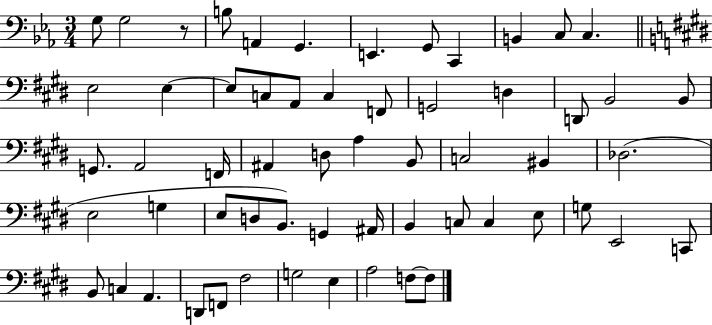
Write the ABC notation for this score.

X:1
T:
M:3/4
L:1/8
K:Eb clef=bass
G, G,4 z | =B, =A,,2 G,,3 | =E,,3 G,, C,,2 | =B,,2 C, C,3 ||
K:E clef=bass
E,4 E,2- | E, =C, A,, =C,2 =F,, | =G,,4 =D,2 | =D,, B,,4 B,, |
=G,,3/2 A,,4 =F,,/2 | ^A,,2 =D, =A,2 B,, | =C,4 ^B,,2 | (_D,6 |
E,4 =G,2 | E, =D, B,,3/2) =G,,2 ^A,,/2 | B,,2 =C, =C,2 E, | =G, E,,4 =C,, |
B,, =C,2 A,,3 | =D,, =F,, ^F,4 | =G,4 E,2 | A,4 =F,- =F, |]